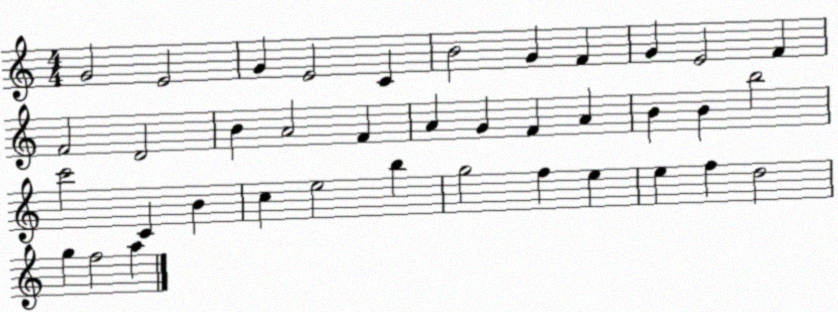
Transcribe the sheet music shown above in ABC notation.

X:1
T:
M:4/4
L:1/8
K:C
G4 E4 | G2 E4 C2 | B4 G2 F2 | G2 E4 F2 |
F4 D4 | B2 A4 F2 | A2 G2 F2 A2 | B2 B2 b4 |
c'4 C2 B2 | c2 e4 b2 | g4 f2 e2 | e2 f2 d4 |
g2 f4 a2 |]